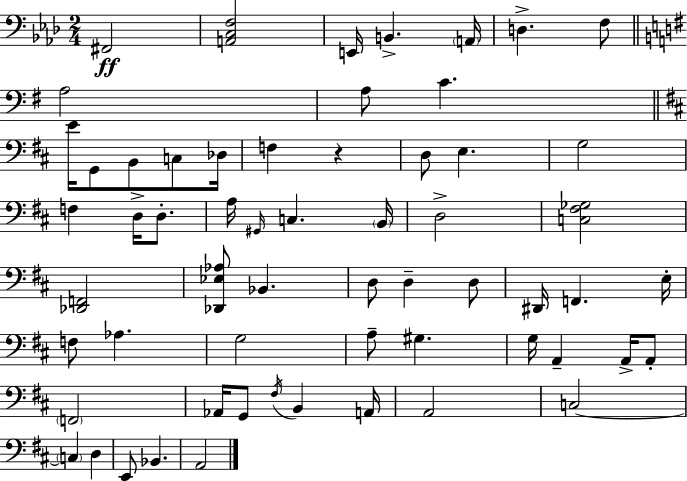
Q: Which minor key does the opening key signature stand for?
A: F minor